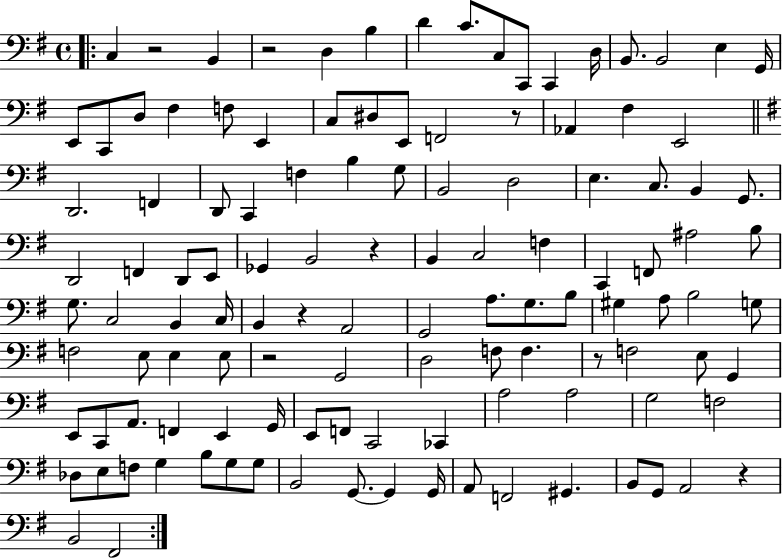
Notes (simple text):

C3/q R/h B2/q R/h D3/q B3/q D4/q C4/e. C3/e C2/e C2/q D3/s B2/e. B2/h E3/q G2/s E2/e C2/e D3/e F#3/q F3/e E2/q C3/e D#3/e E2/e F2/h R/e Ab2/q F#3/q E2/h D2/h. F2/q D2/e C2/q F3/q B3/q G3/e B2/h D3/h E3/q. C3/e. B2/q G2/e. D2/h F2/q D2/e E2/e Gb2/q B2/h R/q B2/q C3/h F3/q C2/q F2/e A#3/h B3/e G3/e. C3/h B2/q C3/s B2/q R/q A2/h G2/h A3/e. G3/e. B3/e G#3/q A3/e B3/h G3/e F3/h E3/e E3/q E3/e R/h G2/h D3/h F3/e F3/q. R/e F3/h E3/e G2/q E2/e C2/e A2/e. F2/q E2/q G2/s E2/e F2/e C2/h Cb2/q A3/h A3/h G3/h F3/h Db3/e E3/e F3/e G3/q B3/e G3/e G3/e B2/h G2/e. G2/q G2/s A2/e F2/h G#2/q. B2/e G2/e A2/h R/q B2/h F#2/h